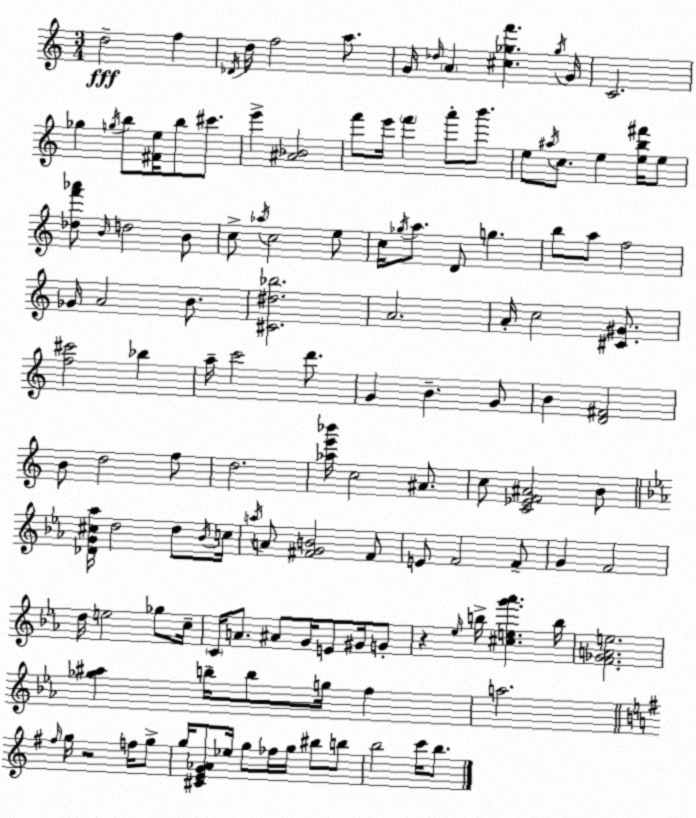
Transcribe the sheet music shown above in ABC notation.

X:1
T:
M:3/4
L:1/8
K:C
!fff!!tenuto!d4 f2 | {/_D/2} =d/2 f4 a3/2 | G/2 {_d/2} A2 [^c_gf']3 {/_g/2} =G/2 | C6 |
_g2 {/=g/2} b [^Fe]/2 b ^c'3/2 | !accent!e'2 [^A_B]4 | f' e'/2 f'2 .a' b'3/2 | e {/^a/2} c3/2 e2 [eb^f']/2 e |
[_df'_a'] {B/2} =d4 B | !accent!c {/_a/2} c4 e | c/2 {/_g/2} a3/2 D =g3 | b a f4 |
_G/2 A4 B3/2 | [^C^d_b]6 | A6 | .A/2 c4 [^C^G]3/2 |
[f^c']4 _b2 | !tenuto!a/2 c'4 d'3/2 | G2 !tenuto!B3 G | B2 [D^F]4 |
B d4 f | d6 | [_ae'_b']/2 c4 ^A3/2 | c [C_EF^A]4 B ||
K:Cm
[_DG^ca]/2 =d4 =d {/B/2} =c/2 | {/=a/2} =A [^FG=B]4 ^F | =E F4 !tenuto!F | G2 F4 |
d/2 =e4 _g !tenuto!c/2 | C/2 =A3/2 ^A G/2 =E ^G/2 .=G | z2 {e/2} !accent!=b/2 [^c=eg'a']3 =b/2 | [F_G=A=e]6 |
[_g^a]2 !tenuto!=b/2 =b =g/2 f2 | =a6 ||
K:Em
{f/2} g/2 z4 =f/2 !accent!g | g/2 [^CEG_A] _e/2 g _f/2 g/2 ^b =b | b4 c'/2 b3/2 |]